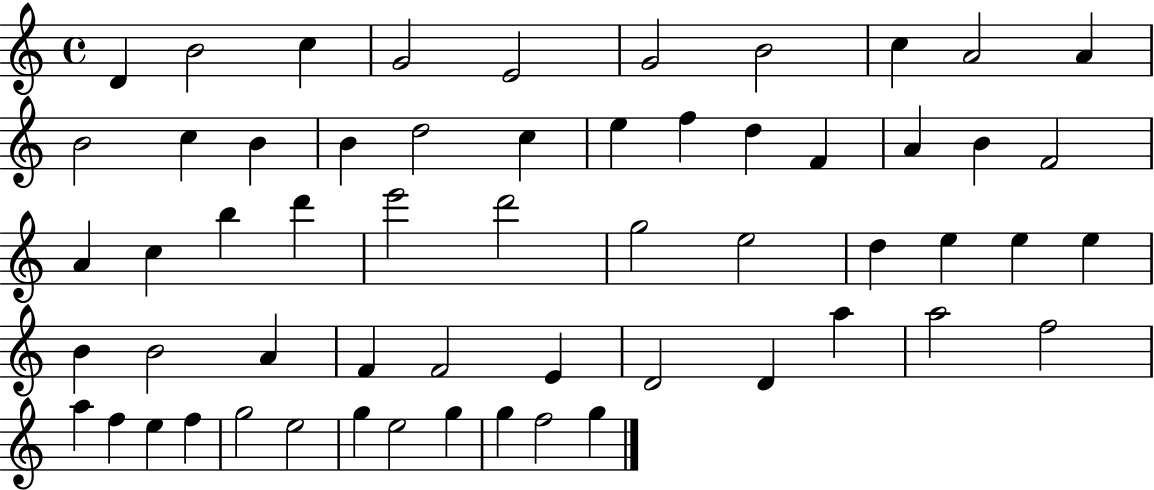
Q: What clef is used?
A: treble